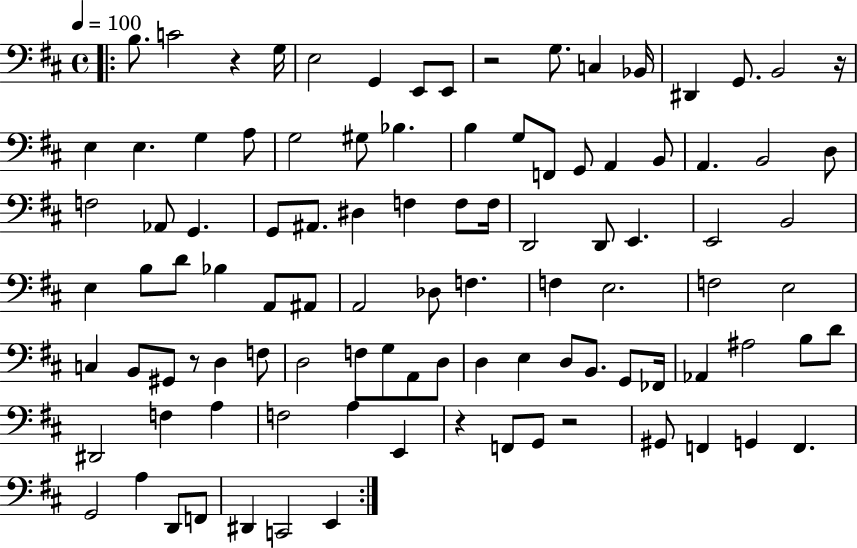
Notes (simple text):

B3/e. C4/h R/q G3/s E3/h G2/q E2/e E2/e R/h G3/e. C3/q Bb2/s D#2/q G2/e. B2/h R/s E3/q E3/q. G3/q A3/e G3/h G#3/e Bb3/q. B3/q G3/e F2/e G2/e A2/q B2/e A2/q. B2/h D3/e F3/h Ab2/e G2/q. G2/e A#2/e. D#3/q F3/q F3/e F3/s D2/h D2/e E2/q. E2/h B2/h E3/q B3/e D4/e Bb3/q A2/e A#2/e A2/h Db3/e F3/q. F3/q E3/h. F3/h E3/h C3/q B2/e G#2/e R/e D3/q F3/e D3/h F3/e G3/e A2/e D3/e D3/q E3/q D3/e B2/e. G2/e Fb2/s Ab2/q A#3/h B3/e D4/e D#2/h F3/q A3/q F3/h A3/q E2/q R/q F2/e G2/e R/h G#2/e F2/q G2/q F2/q. G2/h A3/q D2/e F2/e D#2/q C2/h E2/q